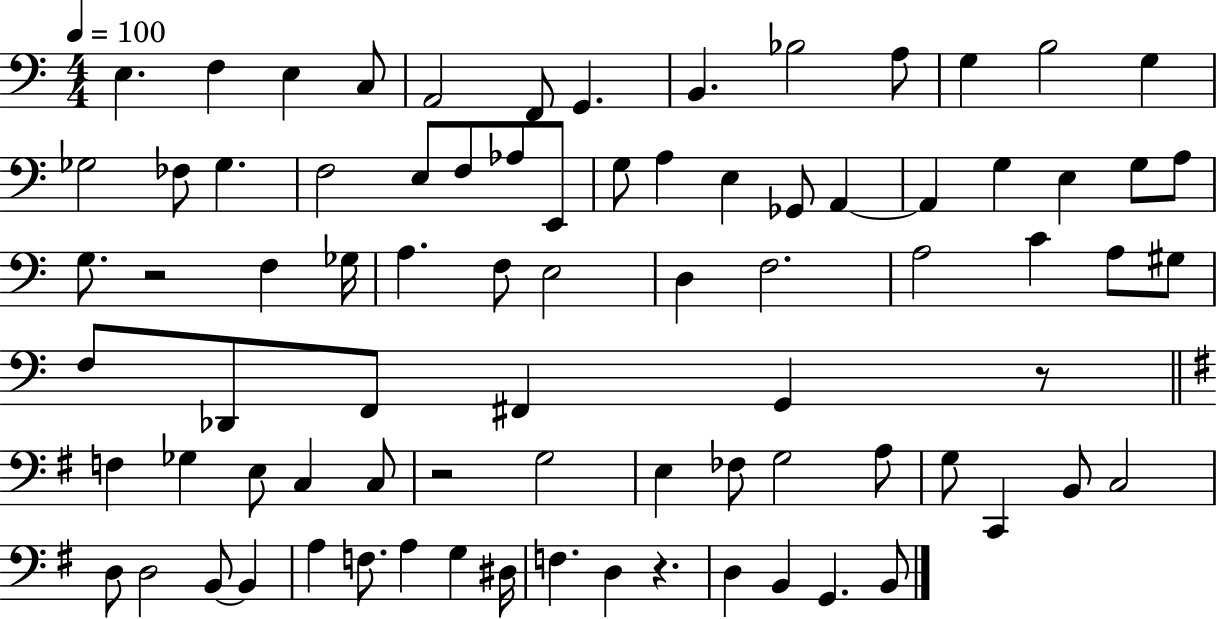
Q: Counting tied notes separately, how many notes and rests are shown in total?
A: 81